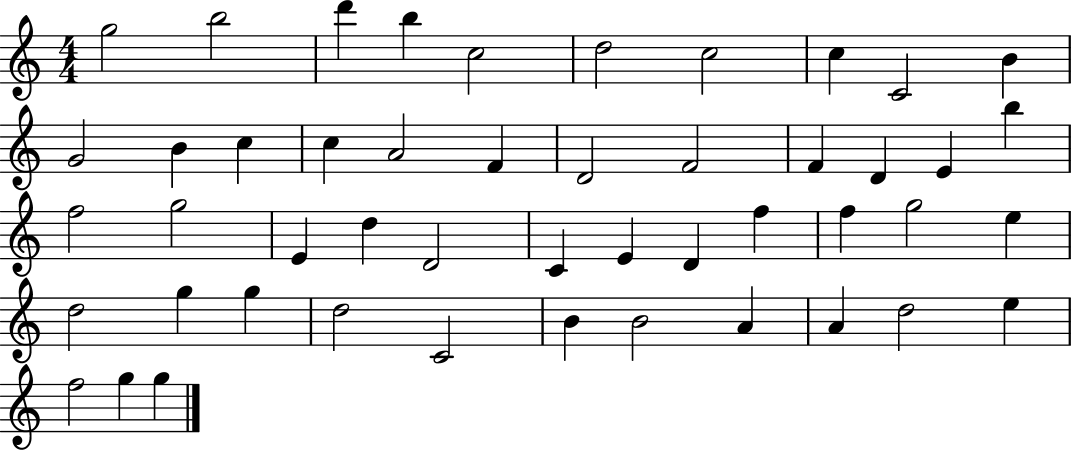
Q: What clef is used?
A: treble